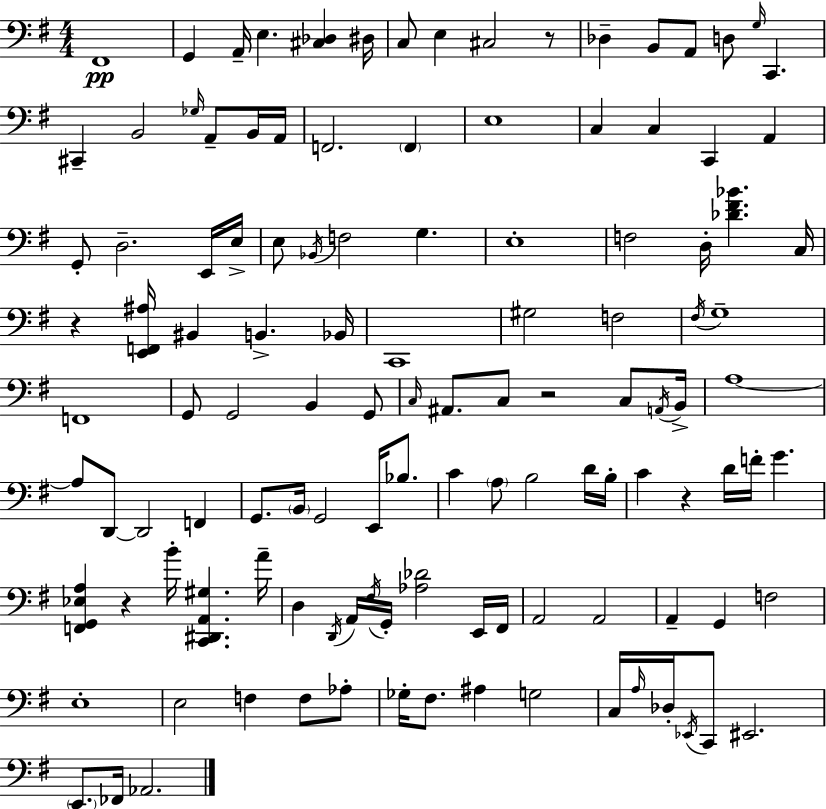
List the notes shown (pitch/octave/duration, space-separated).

F#2/w G2/q A2/s E3/q. [C#3,Db3]/q D#3/s C3/e E3/q C#3/h R/e Db3/q B2/e A2/e D3/e {G3/s} C2/q. C#2/q B2/h {Gb3/s} A2/e B2/s A2/s F2/h. F2/q E3/w C3/q C3/q C2/q A2/q G2/e D3/h. E2/s E3/s E3/e {Bb2/s} F3/h G3/q. E3/w F3/h D3/s [Db4,F#4,Bb4]/q. C3/s R/q [E2,F2,A#3]/s B#2/q B2/q. Bb2/s C2/w G#3/h F3/h {F#3/s} G3/w F2/w G2/e G2/h B2/q G2/e {C3/s} A#2/e. C3/e R/h C3/e {A2/s} B2/s A3/w A3/e D2/e D2/h F2/q G2/e. B2/s G2/h E2/s Bb3/e. C4/q A3/e B3/h D4/s B3/s C4/q R/q D4/s F4/s G4/q. [F2,G2,Eb3,A3]/q R/q B4/s [C2,D#2,A2,G#3]/q. A4/s D3/q {D2/s} A2/s {F#3/s} G2/s [Ab3,Db4]/h E2/s F#2/s A2/h A2/h A2/q G2/q F3/h E3/w E3/h F3/q F3/e Ab3/e Gb3/s F#3/e. A#3/q G3/h C3/s {A3/s} Db3/s {Eb2/s} C2/e E#2/h. E2/e. Fb2/s Ab2/h.